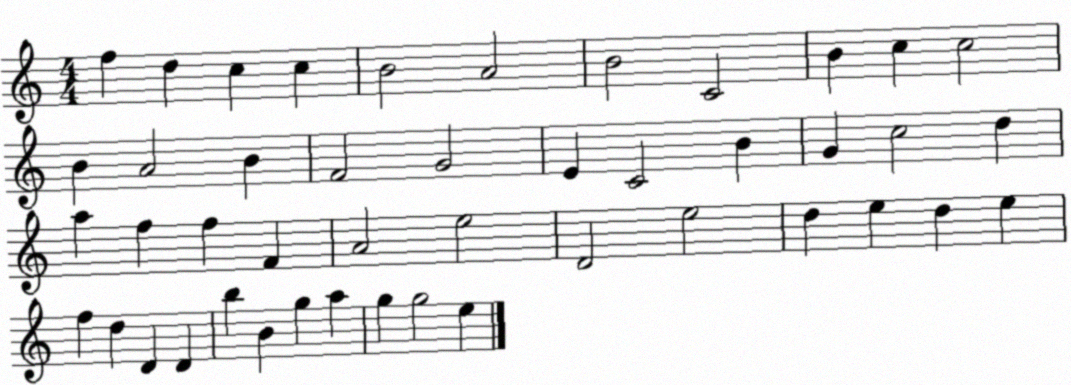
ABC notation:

X:1
T:
M:4/4
L:1/8
K:C
f2 d2 c2 c2 | B4 A4 | B4 C4 | B2 c2 c4 |
B2 A4 B2 | F4 G4 | E2 C4 B2 | G2 c4 d2 |
a2 f2 f2 F2 | A4 e4 | D4 e4 | d2 e2 d2 e2 |
f2 d2 D2 D2 | b2 B2 g2 a2 | g2 g4 e2 |]